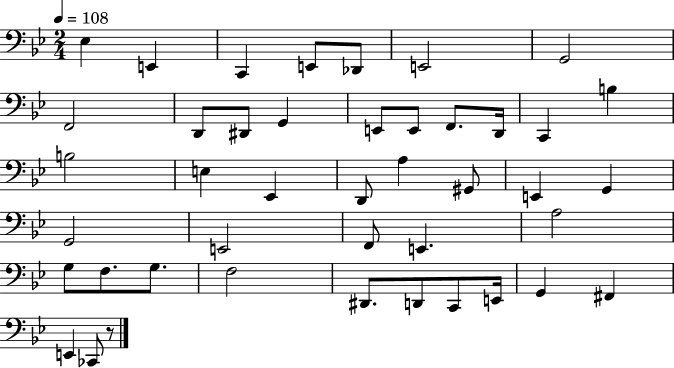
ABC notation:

X:1
T:
M:2/4
L:1/8
Q:1/4=108
K:Bb clef=bass
E,2 =E,,2 | C,,2 =E,, _D,, | =E,,4 | G,,4 |
F,,4 | D,, ^D,, G,,2 | =E,, =E,, F,,3/2 D,,/2 | C,,2 =B,2 |
=B,4 | =E,2 _E,,2 | D,, A,2 ^G,, | =E,,2 G,,2 |
G,,4 | =E,,4 | F,, =E,,3 | A,4 |
G, F,3/2 G,3/2 | F,4 | ^D,,3/2 =D,, C,, =E,,/2 | G,,2 ^F,,2 |
=E,,2 _C,, z |]